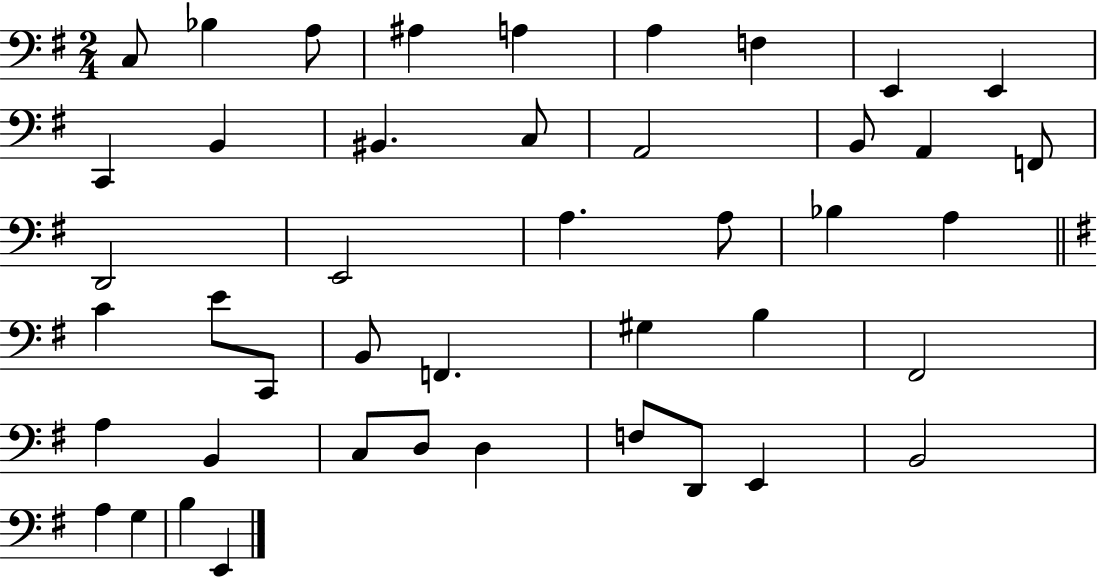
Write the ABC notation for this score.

X:1
T:
M:2/4
L:1/8
K:G clef=bass
C, _B,2 A, | ^A,2 =A,2 | A,2 =F,2 | E,,2 E,,2 |
C,,2 B,,2 | ^B,,3 C, | A,,4 | B,, A,,2 =F,, |
D,,4 | E,,4 | A,3 A, | _B,2 A,2 ||
K:G clef=bass
C2 E C,, | B,, =F,,3 | ^G,2 B,2 | F,,4 |
A,2 B,,2 | C, D, D,2 | =F, D,, E,,2 | B,,4 |
A,2 G,2 | B,2 E,,2 |]